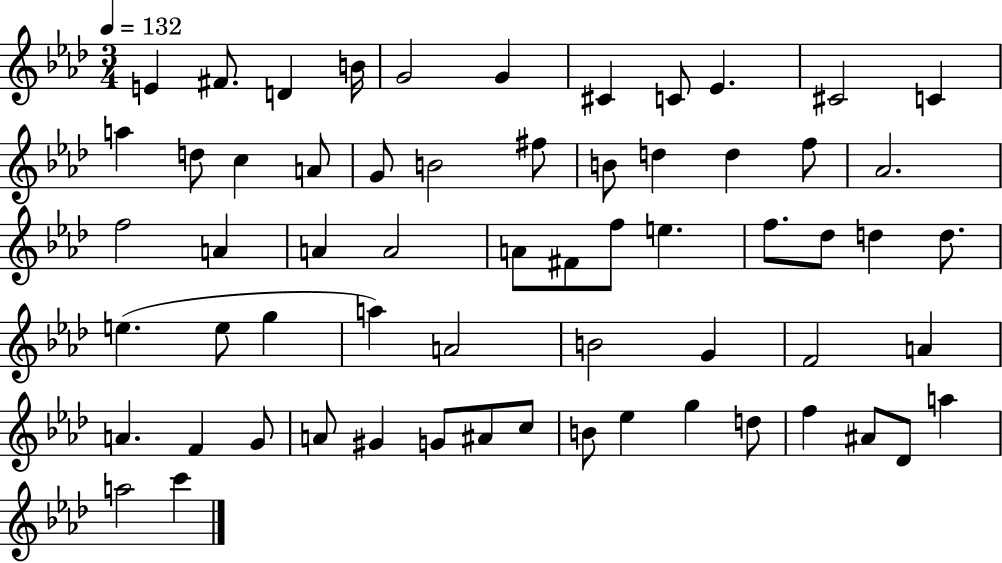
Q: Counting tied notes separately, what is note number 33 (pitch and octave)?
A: Db5